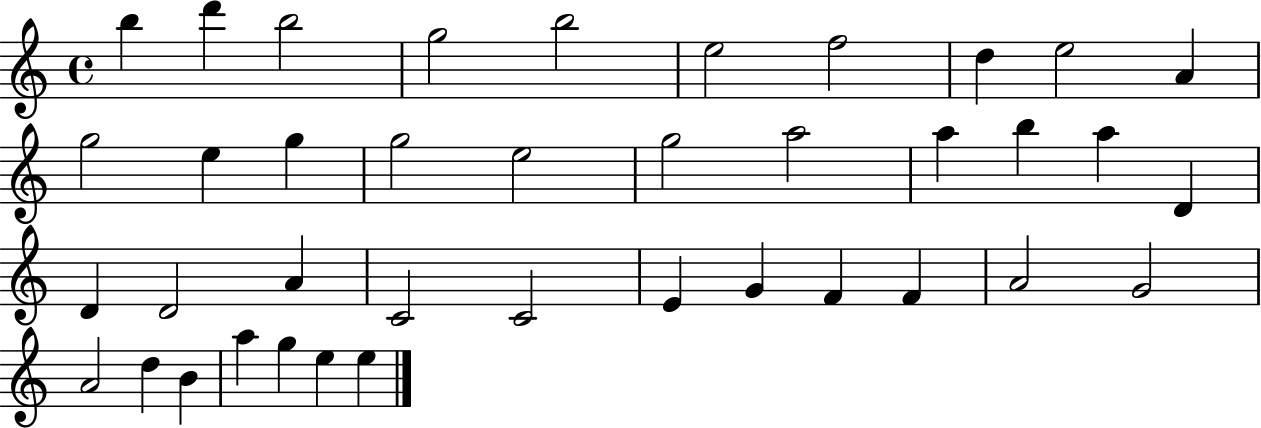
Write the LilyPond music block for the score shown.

{
  \clef treble
  \time 4/4
  \defaultTimeSignature
  \key c \major
  b''4 d'''4 b''2 | g''2 b''2 | e''2 f''2 | d''4 e''2 a'4 | \break g''2 e''4 g''4 | g''2 e''2 | g''2 a''2 | a''4 b''4 a''4 d'4 | \break d'4 d'2 a'4 | c'2 c'2 | e'4 g'4 f'4 f'4 | a'2 g'2 | \break a'2 d''4 b'4 | a''4 g''4 e''4 e''4 | \bar "|."
}